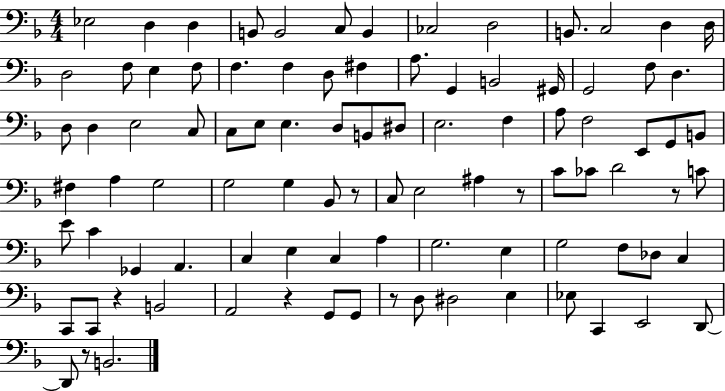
{
  \clef bass
  \numericTimeSignature
  \time 4/4
  \key f \major
  ees2 d4 d4 | b,8 b,2 c8 b,4 | ces2 d2 | b,8. c2 d4 d16 | \break d2 f8 e4 f8 | f4. f4 d8 fis4 | a8. g,4 b,2 gis,16 | g,2 f8 d4. | \break d8 d4 e2 c8 | c8 e8 e4. d8 b,8 dis8 | e2. f4 | a8 f2 e,8 g,8 b,8 | \break fis4 a4 g2 | g2 g4 bes,8 r8 | c8 e2 ais4 r8 | c'8 ces'8 d'2 r8 c'8 | \break e'8 c'4 ges,4 a,4. | c4 e4 c4 a4 | g2. e4 | g2 f8 des8 c4 | \break c,8 c,8 r4 b,2 | a,2 r4 g,8 g,8 | r8 d8 dis2 e4 | ees8 c,4 e,2 d,8~ | \break d,8 r8 b,2. | \bar "|."
}